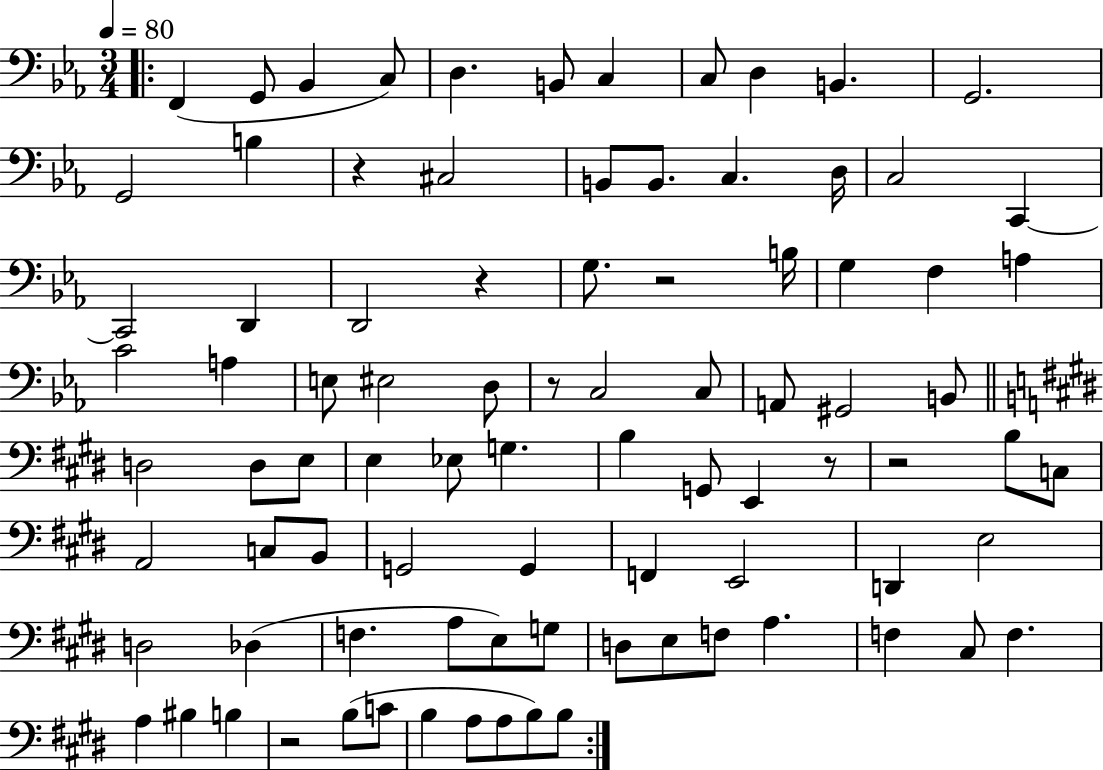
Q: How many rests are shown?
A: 7